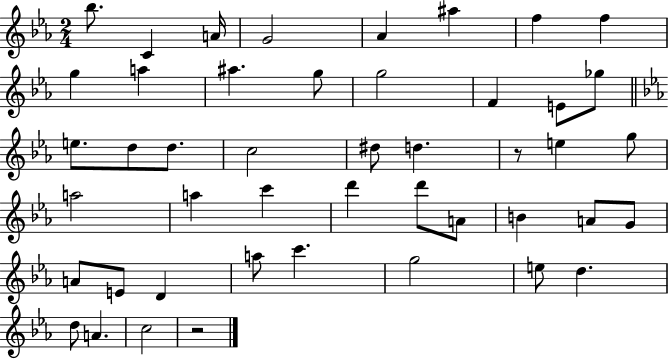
{
  \clef treble
  \numericTimeSignature
  \time 2/4
  \key ees \major
  bes''8. c'4 a'16 | g'2 | aes'4 ais''4 | f''4 f''4 | \break g''4 a''4 | ais''4. g''8 | g''2 | f'4 e'8 ges''8 | \break \bar "||" \break \key ees \major e''8. d''8 d''8. | c''2 | dis''8 d''4. | r8 e''4 g''8 | \break a''2 | a''4 c'''4 | d'''4 d'''8 a'8 | b'4 a'8 g'8 | \break a'8 e'8 d'4 | a''8 c'''4. | g''2 | e''8 d''4. | \break d''8 a'4. | c''2 | r2 | \bar "|."
}